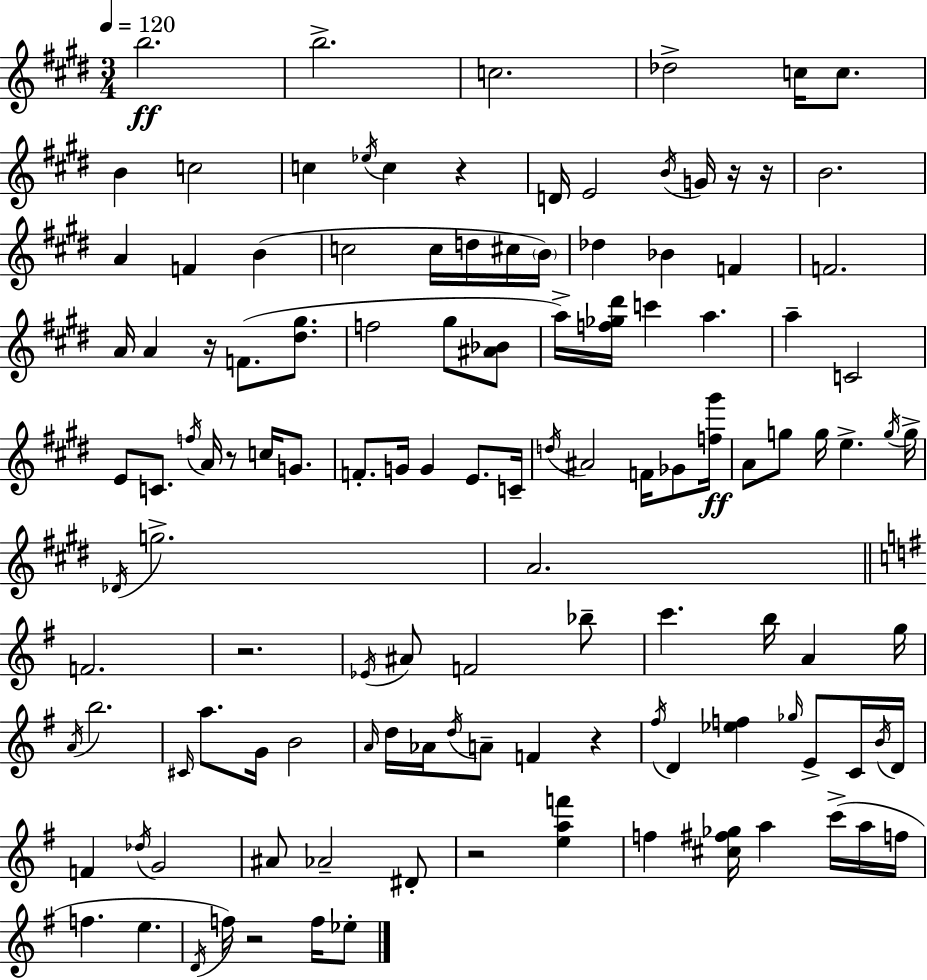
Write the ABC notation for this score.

X:1
T:
M:3/4
L:1/8
Q:1/4=120
K:E
!ff!b6 | !accent!b6 | =c6 | !accent!_d4 =c/2 =c3/2 |
B2 =c4 | =c2 {/_e/2} =c2 z2 | =D/2 E4 {/B/2} =G/2 z/2 z/2 | B6 |
A2 =F2 (B2 | =c4 =c/2 =d/2 ^c/2 B/2) | _d2 _B2 =F2 | =F6 |
A/2 A2 z/2 (=F3/2 [dg]3/2 | =f4 g [^A_B] | !accent!a/2) [=f_gd']/2 =c'2 a3 | !tenuto!a2 =C4 |
E =C3/2 {/=f/2} A/2 z =c/2 =G3/2 | .=F3/2 =G/2 =G2 E3/2 !tenuto!=C/2 | {/=d/2} ^A4 =F/2 _G !ff![=f^g']/2 | A =g =g/2 !accent!e3 {/=g/2} !accent!=g/2 |
{/_D/2} !accent!=g6 | A6 ||
K:G
=F6 | z6 | {/_E/2} ^A =F4 !tenuto!_b | c'3 b/2 A2 g/2 |
{/A/2} b6 | {^C/2} a3/2 G/2 B4 | {A/2} d/2 _A/2 {/d/2} !tenuto!=A =F2 z2 | {/f/2} D2 [_e=f]2 {_g/2} !accent!=E C/2 {/B/2} D/2 |
=F2 {/_d/2} G4 | ^A !tenuto!_A4 .^D | z4 [ea=f']2 | =f2 [^c^f_g]/2 a2 (!accent!=c'/2 a/2 =f/2 |
=f3 e3 | {/D/2} =f/2) z4 =f/2 ._e |]